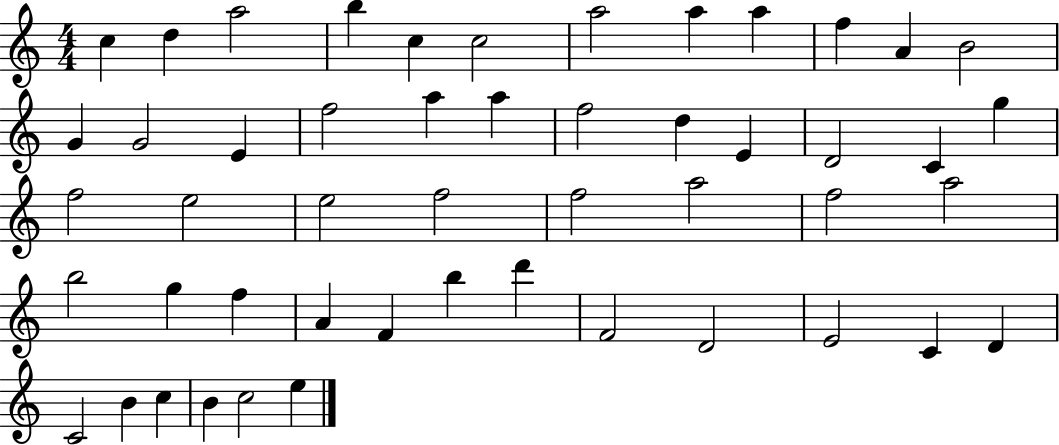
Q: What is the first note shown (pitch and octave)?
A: C5